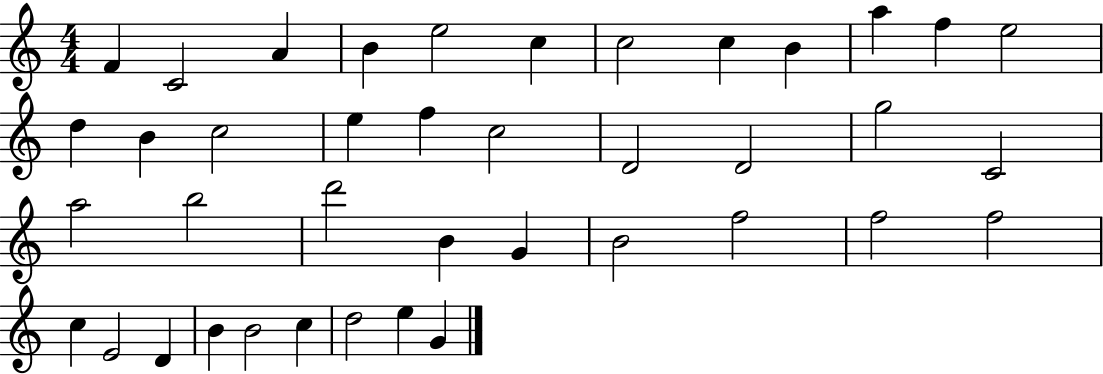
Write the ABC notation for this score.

X:1
T:
M:4/4
L:1/8
K:C
F2 C4 A2 | B2 e4 c2 | c4 c2 B2 | a2 f2 e4 |
d2 B2 c4 | e2 f2 c4 | D4 D4 | g4 C4 |
a4 b4 | d'4 B2 G2 | B4 f4 | f4 f4 |
c2 E4 D2 | B2 B4 c2 | d4 e2 G2 |]